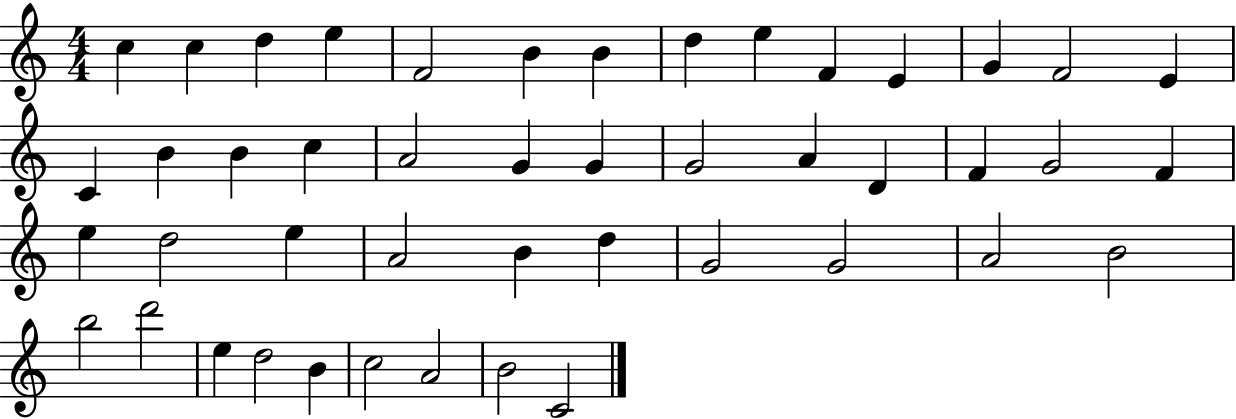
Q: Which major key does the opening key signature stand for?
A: C major